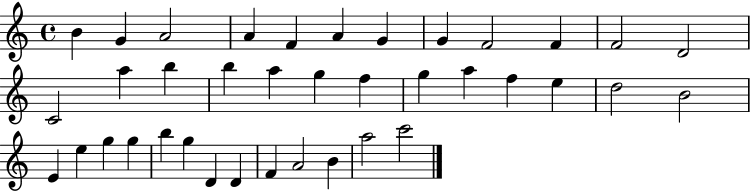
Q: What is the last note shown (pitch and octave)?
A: C6